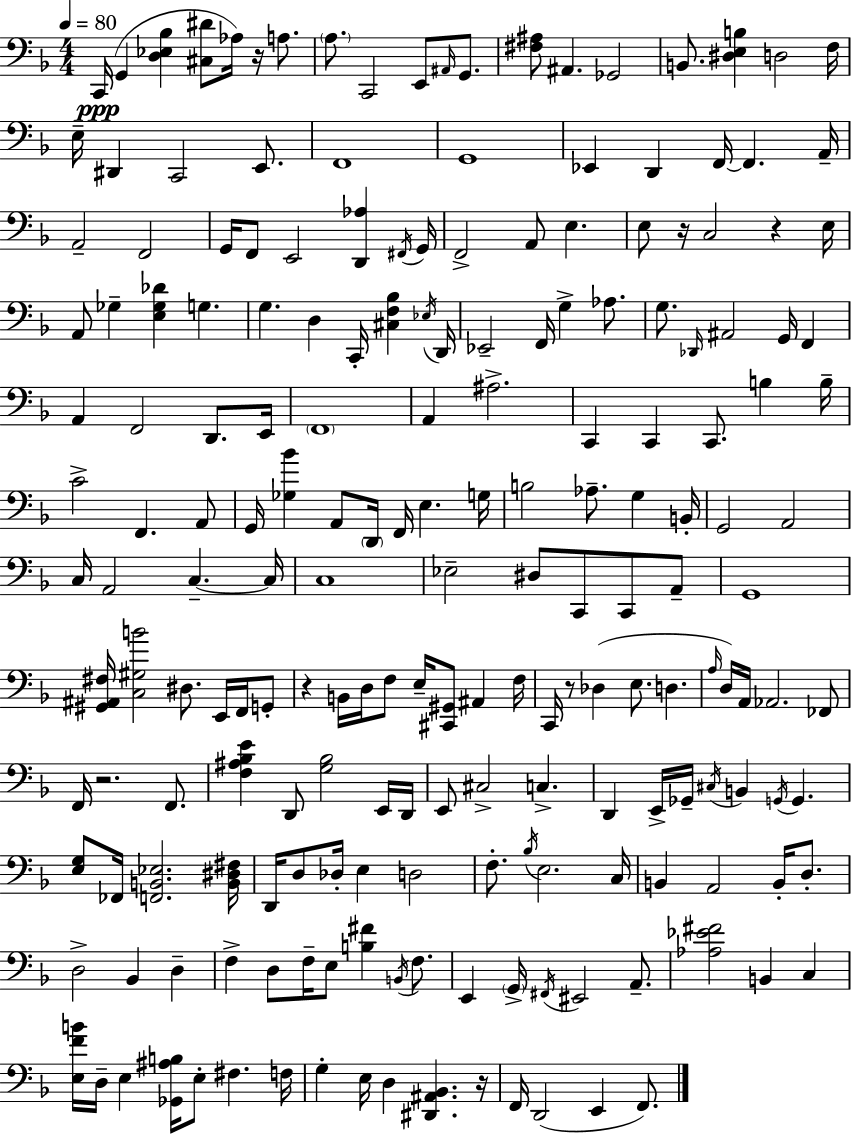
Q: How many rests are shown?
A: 7